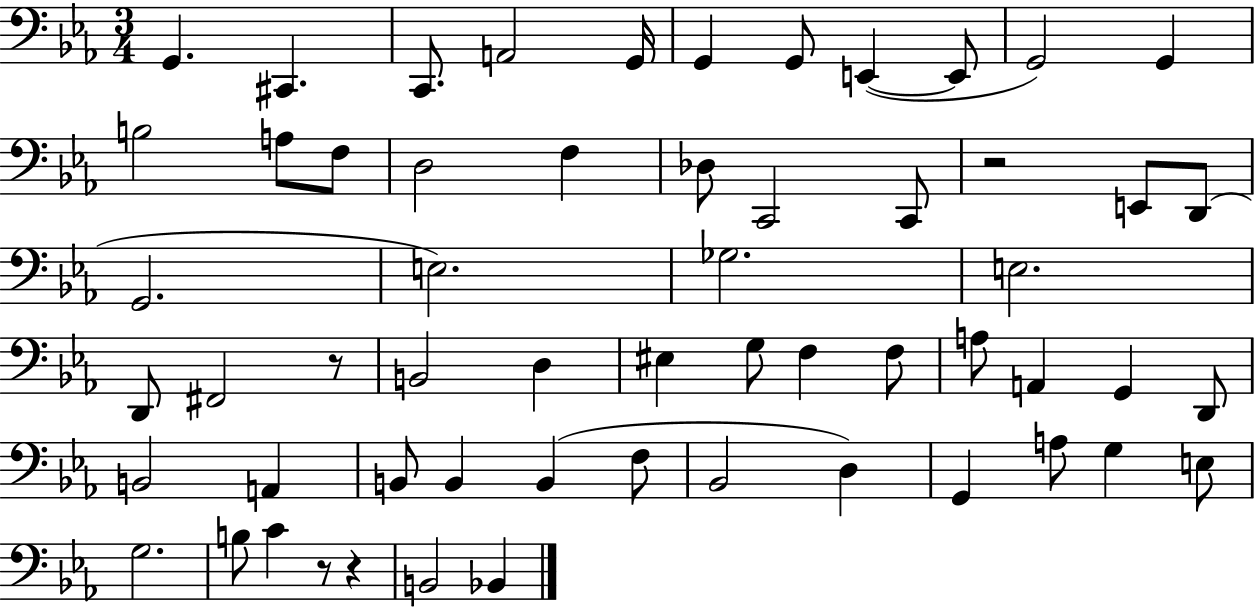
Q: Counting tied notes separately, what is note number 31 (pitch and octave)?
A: G3